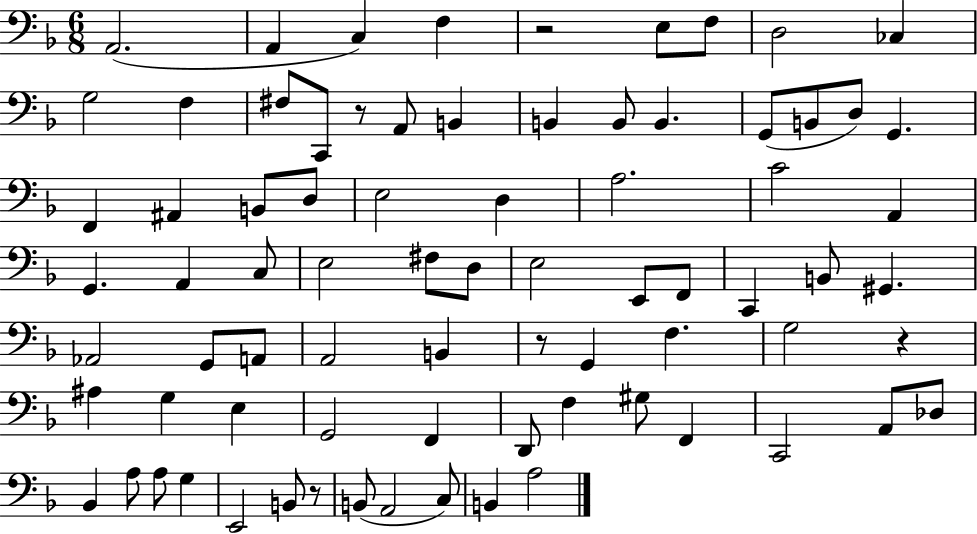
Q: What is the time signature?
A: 6/8